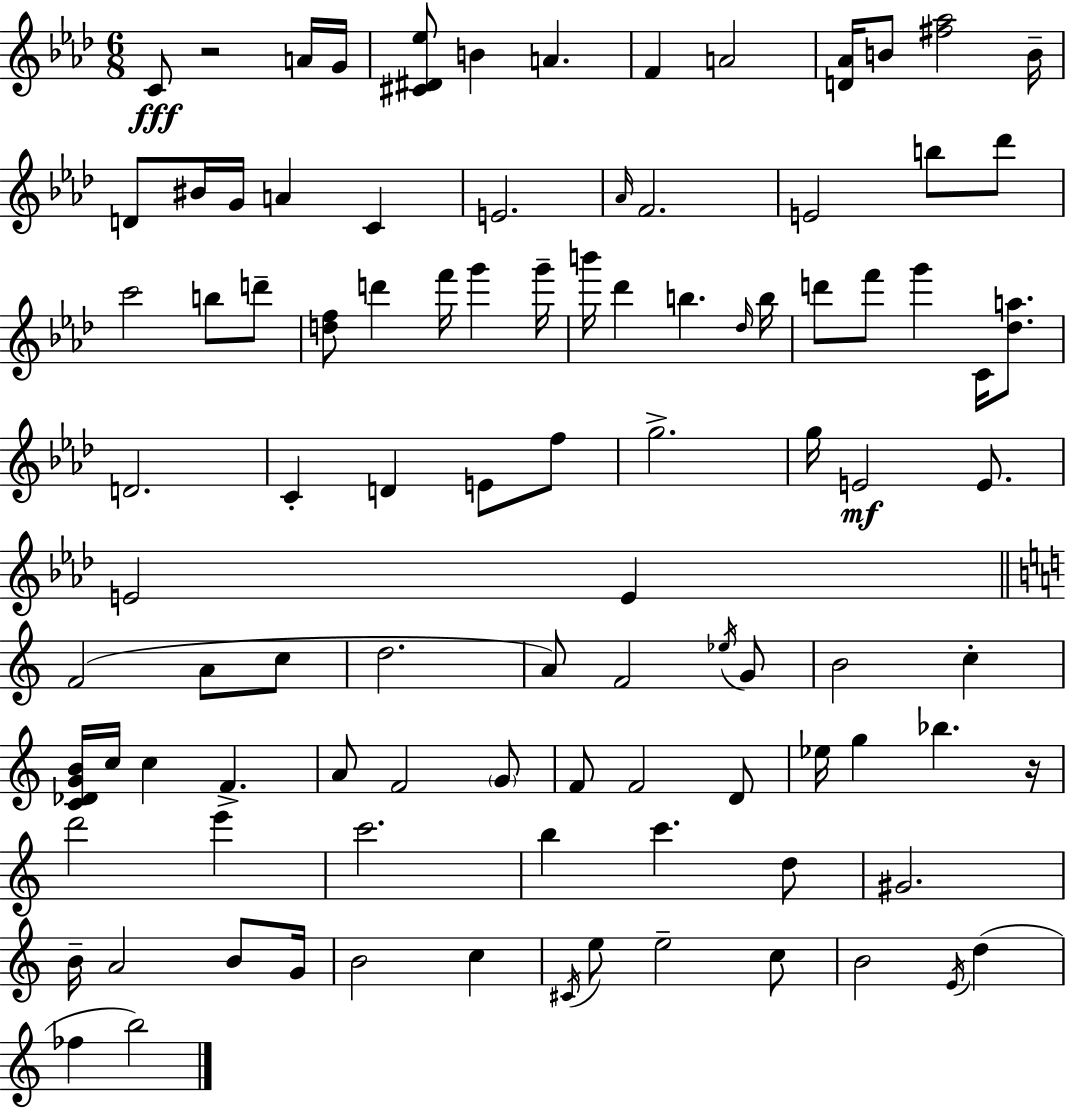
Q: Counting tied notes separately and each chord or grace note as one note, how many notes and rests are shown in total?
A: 99